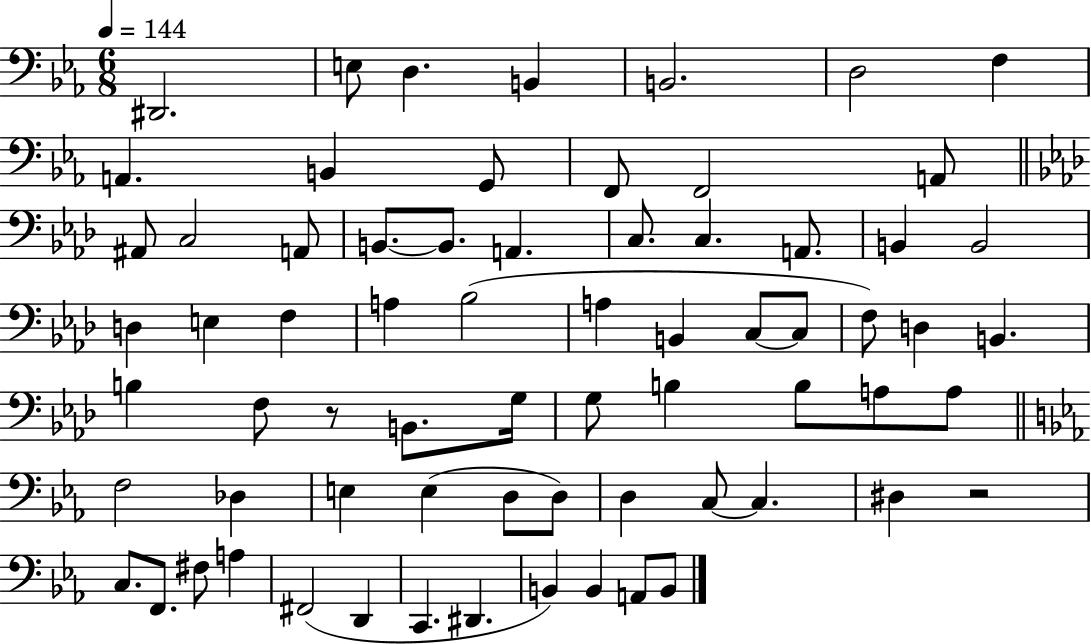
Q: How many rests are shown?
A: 2